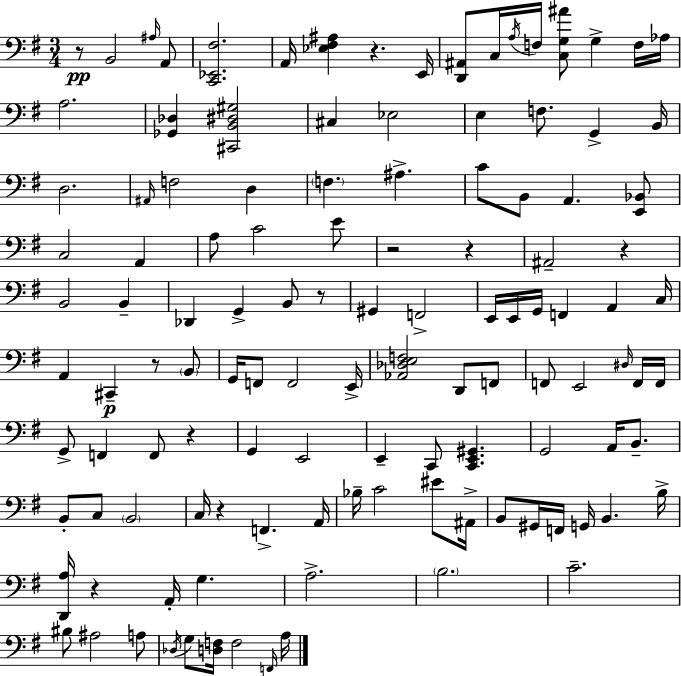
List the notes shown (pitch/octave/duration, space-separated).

R/e B2/h {A#3/s} A2/e [C2,Eb2,F#3]/h. A2/s [Eb3,F#3,A#3]/q R/q. E2/s [D2,A#2]/e C3/s {A3/s} F3/s [C3,G3,A#4]/e G3/q F3/s Ab3/s A3/h. [Gb2,Db3]/q [C#2,B2,D#3,G#3]/h C#3/q Eb3/h E3/q F3/e. G2/q B2/s D3/h. {A#2/s} F3/h D3/q F3/q. A#3/q. C4/e B2/e A2/q. [E2,Bb2]/e C3/h A2/q A3/e C4/h E4/e R/h R/q A#2/h R/q B2/h B2/q Db2/q G2/q B2/e R/e G#2/q F2/h E2/s E2/s G2/s F2/q A2/q C3/s A2/q C#2/q R/e B2/e G2/s F2/e F2/h E2/s [Ab2,Db3,E3,F3]/h D2/e F2/e F2/e E2/h {D#3/s} F2/s F2/s G2/e F2/q F2/e R/q G2/q E2/h E2/q C2/e [C2,E2,G#2]/q. G2/h A2/s B2/e. B2/e C3/e B2/h C3/s R/q F2/q. A2/s Bb3/s C4/h E#4/e A#2/s B2/e G#2/s F2/s G2/s B2/q. B3/s [D2,A3]/s R/q A2/s G3/q. A3/h. B3/h. C4/h. B#3/e A#3/h A3/e {Db3/s} G3/e [D3,F3]/s F3/h {F2/s} A3/s